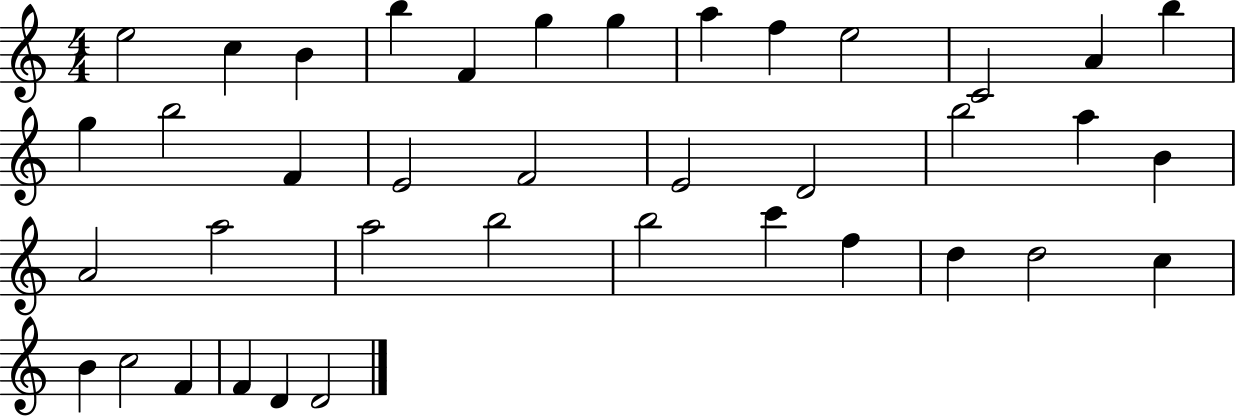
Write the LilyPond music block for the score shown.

{
  \clef treble
  \numericTimeSignature
  \time 4/4
  \key c \major
  e''2 c''4 b'4 | b''4 f'4 g''4 g''4 | a''4 f''4 e''2 | c'2 a'4 b''4 | \break g''4 b''2 f'4 | e'2 f'2 | e'2 d'2 | b''2 a''4 b'4 | \break a'2 a''2 | a''2 b''2 | b''2 c'''4 f''4 | d''4 d''2 c''4 | \break b'4 c''2 f'4 | f'4 d'4 d'2 | \bar "|."
}